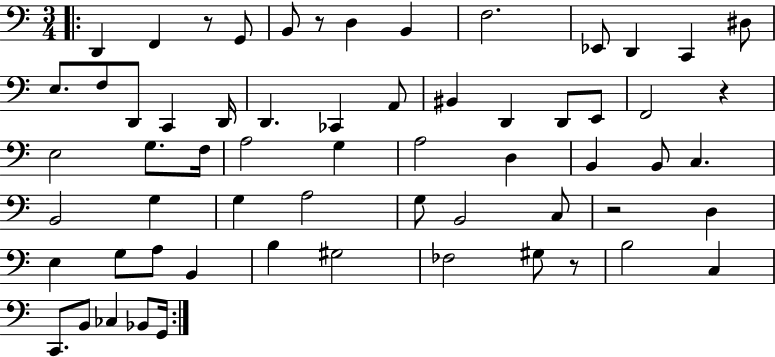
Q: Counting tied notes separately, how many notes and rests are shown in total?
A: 62